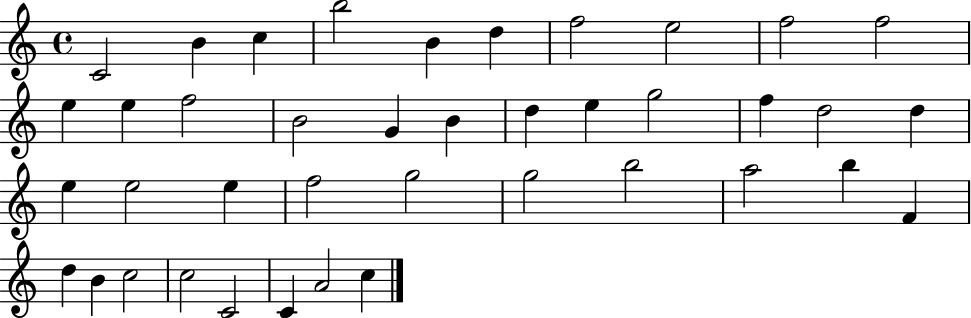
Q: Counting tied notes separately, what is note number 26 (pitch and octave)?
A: F5